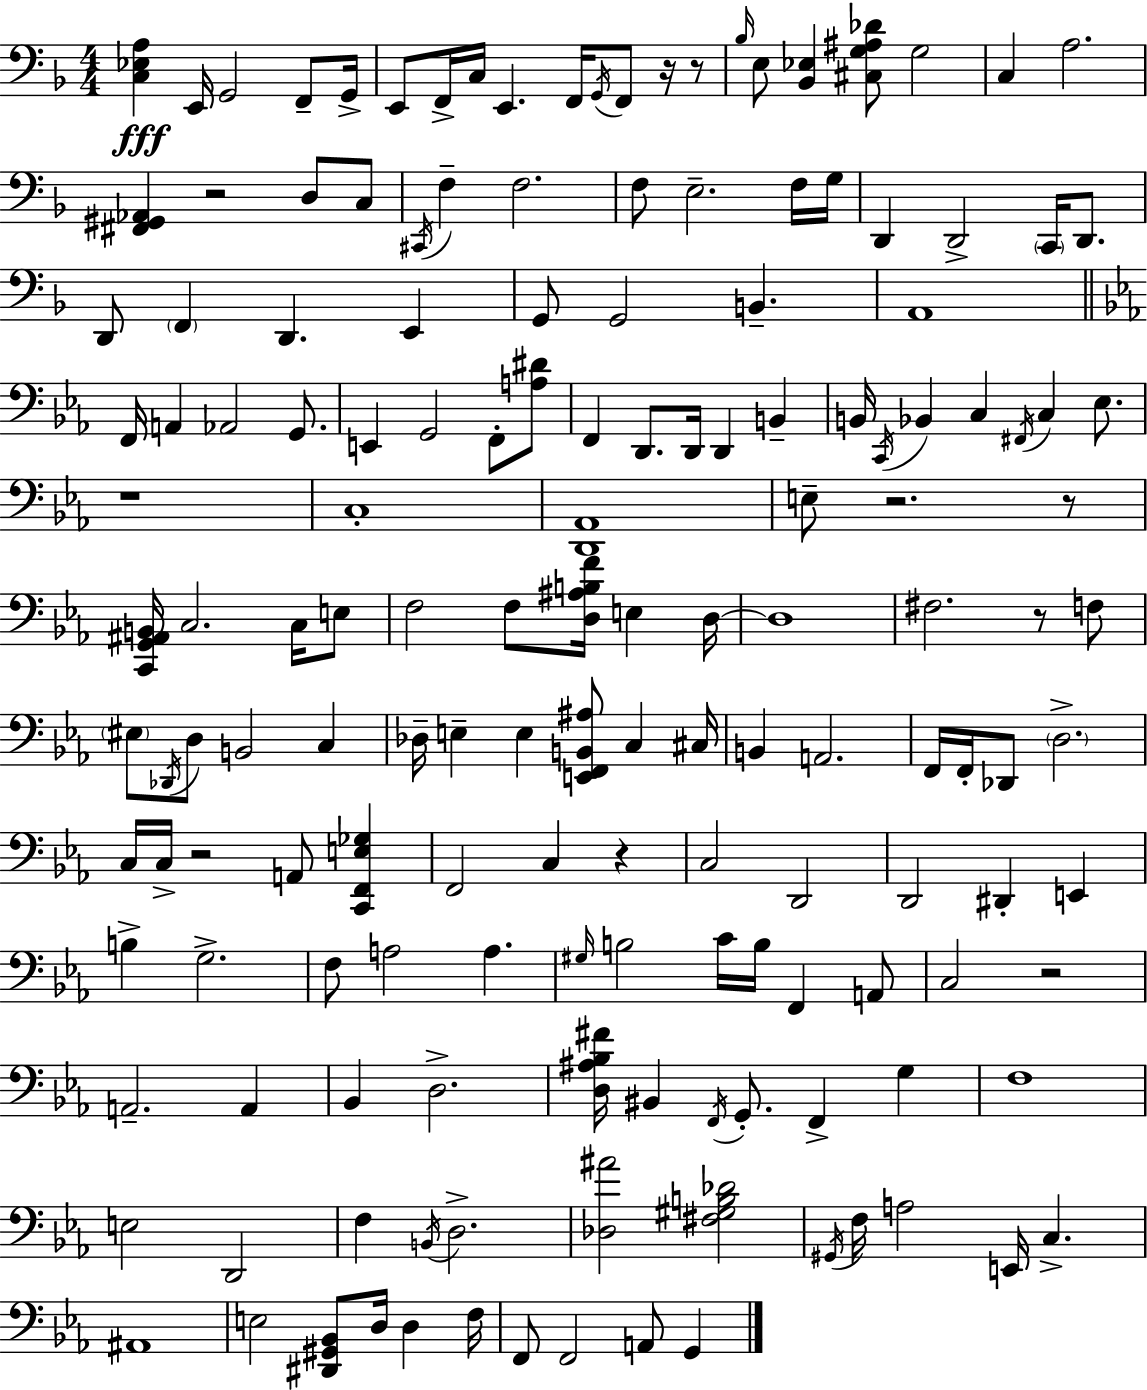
{
  \clef bass
  \numericTimeSignature
  \time 4/4
  \key f \major
  <c ees a>4\fff e,16 g,2 f,8-- g,16-> | e,8 f,16-> c16 e,4. f,16 \acciaccatura { g,16 } f,8 r16 r8 | \grace { bes16 } e8 <bes, ees>4 <cis g ais des'>8 g2 | c4 a2. | \break <fis, gis, aes,>4 r2 d8 c8 | \acciaccatura { cis,16 } f4-- f2. | f8 e2.-- f16 g16 | d,4 d,2-> \parenthesize c,16 d,8. | \break d,8 \parenthesize f,4 d,4. e,4 | g,8 g,2 b,4.-- | a,1 | \bar "||" \break \key c \minor f,16 a,4 aes,2 g,8. | e,4 g,2 f,8-. <a dis'>8 | f,4 d,8. d,16 d,4 b,4-- | b,16 \acciaccatura { c,16 } bes,4 c4 \acciaccatura { fis,16 } c4 ees8. | \break r1 | c1-. | <d, aes,>1 | e8-- r2. r8 | \break <c, g, ais, b,>16 c2. c16 e8 | f2 f8 <d ais b f'>16 e4 d16~ | d1 | fis2. r8 f8 | \break \parenthesize eis8 \acciaccatura { des,16 } d8 b,2 c4 | des16-- e4-- e4 <e, f, b, ais>8 c4 cis16 | b,4 a,2. | f,16 f,16-. des,8 \parenthesize d2.-> | \break c16 c16-> r2 a,8 <c, f, e ges>4 | f,2 c4 r4 | c2 d,2 | d,2 dis,4-. e,4 | \break b4-> g2.-> | f8 a2 a4. | \grace { gis16 } b2 c'16 b16 f,4 a,8 | c2 r2 | \break a,2.-- a,4 | bes,4 d2.-> | <d ais bes fis'>16 bis,4 \acciaccatura { f,16 } g,8.-. f,4-> g4 | f1 | \break e2 d,2 | f4 \acciaccatura { b,16 } d2.-> | <des ais'>2 <fis gis b des'>2 | \acciaccatura { gis,16 } f16 a2 e,16 c4.-> | \break ais,1 | e2 <dis, gis, bes,>8 d16 d4 f16 | f,8 f,2 a,8 g,4 | \bar "|."
}